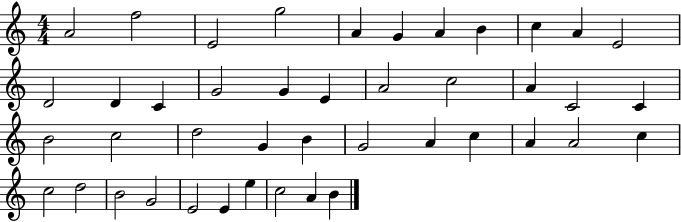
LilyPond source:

{
  \clef treble
  \numericTimeSignature
  \time 4/4
  \key c \major
  a'2 f''2 | e'2 g''2 | a'4 g'4 a'4 b'4 | c''4 a'4 e'2 | \break d'2 d'4 c'4 | g'2 g'4 e'4 | a'2 c''2 | a'4 c'2 c'4 | \break b'2 c''2 | d''2 g'4 b'4 | g'2 a'4 c''4 | a'4 a'2 c''4 | \break c''2 d''2 | b'2 g'2 | e'2 e'4 e''4 | c''2 a'4 b'4 | \break \bar "|."
}